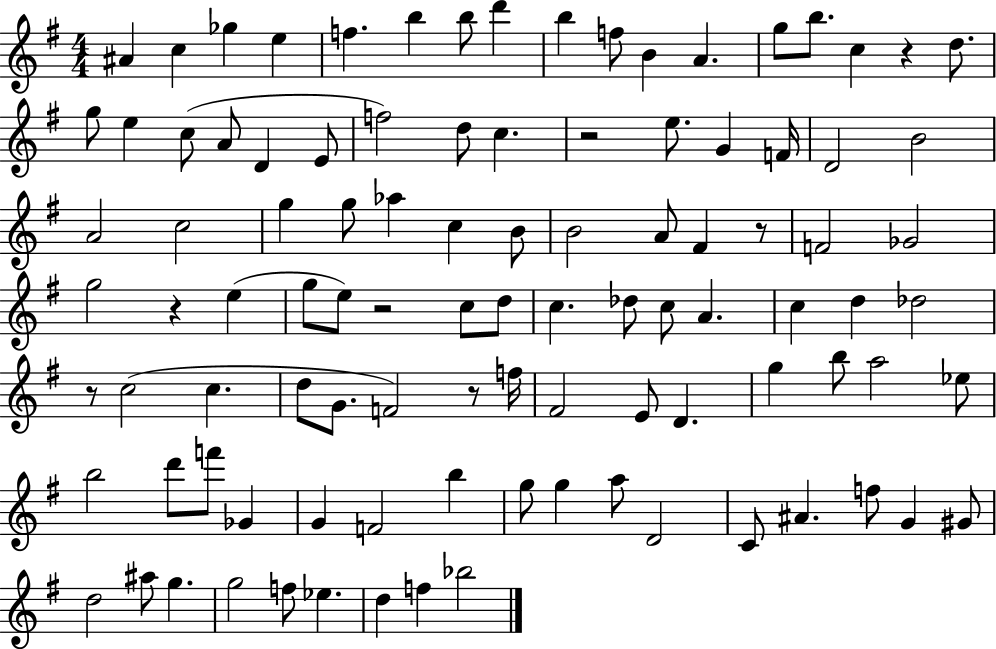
{
  \clef treble
  \numericTimeSignature
  \time 4/4
  \key g \major
  ais'4 c''4 ges''4 e''4 | f''4. b''4 b''8 d'''4 | b''4 f''8 b'4 a'4. | g''8 b''8. c''4 r4 d''8. | \break g''8 e''4 c''8( a'8 d'4 e'8 | f''2) d''8 c''4. | r2 e''8. g'4 f'16 | d'2 b'2 | \break a'2 c''2 | g''4 g''8 aes''4 c''4 b'8 | b'2 a'8 fis'4 r8 | f'2 ges'2 | \break g''2 r4 e''4( | g''8 e''8) r2 c''8 d''8 | c''4. des''8 c''8 a'4. | c''4 d''4 des''2 | \break r8 c''2( c''4. | d''8 g'8. f'2) r8 f''16 | fis'2 e'8 d'4. | g''4 b''8 a''2 ees''8 | \break b''2 d'''8 f'''8 ges'4 | g'4 f'2 b''4 | g''8 g''4 a''8 d'2 | c'8 ais'4. f''8 g'4 gis'8 | \break d''2 ais''8 g''4. | g''2 f''8 ees''4. | d''4 f''4 bes''2 | \bar "|."
}